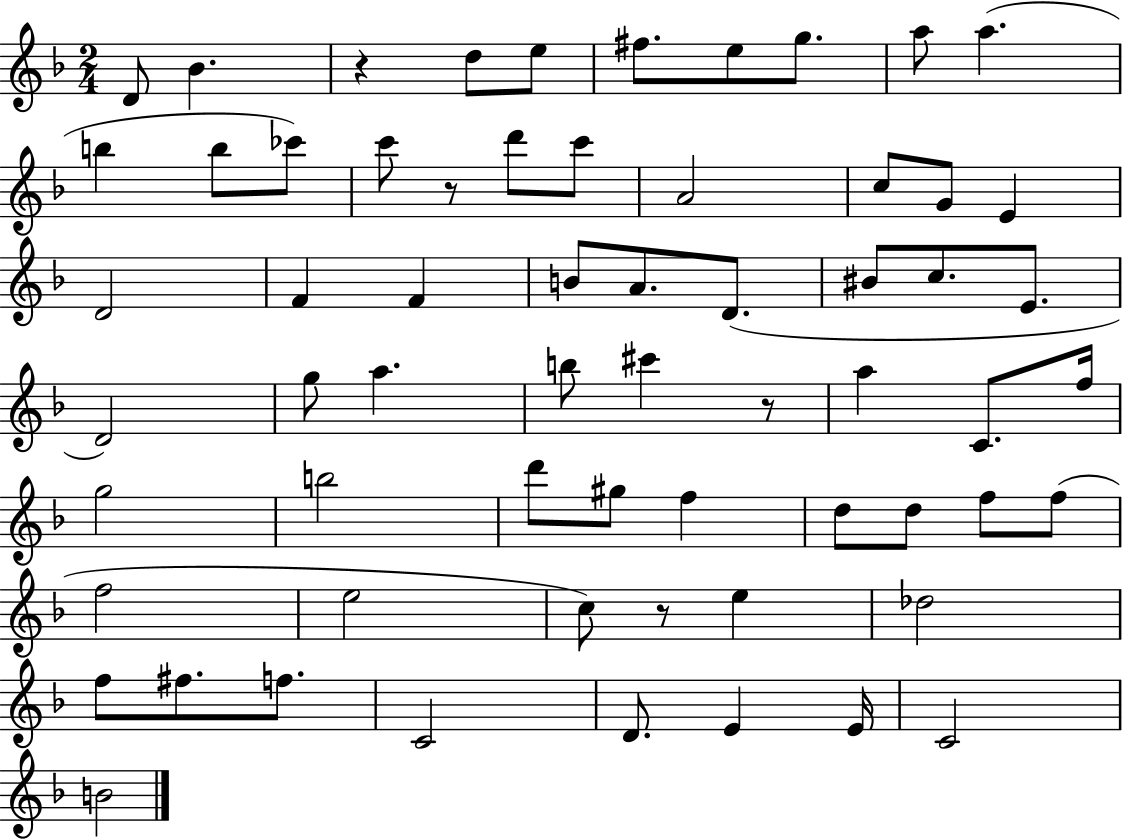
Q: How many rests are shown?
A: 4